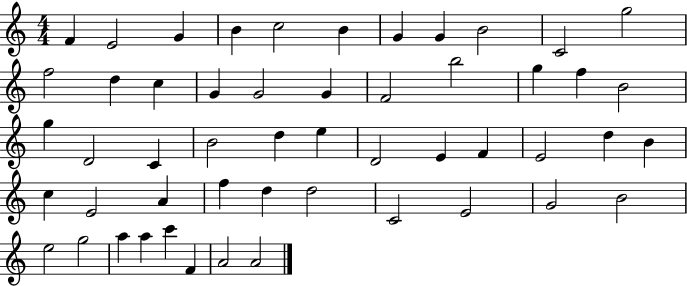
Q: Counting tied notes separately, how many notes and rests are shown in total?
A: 52